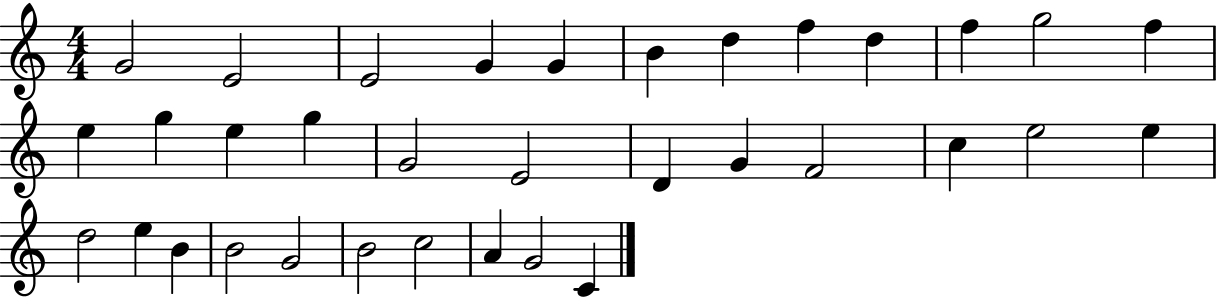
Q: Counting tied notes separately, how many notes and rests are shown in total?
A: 34